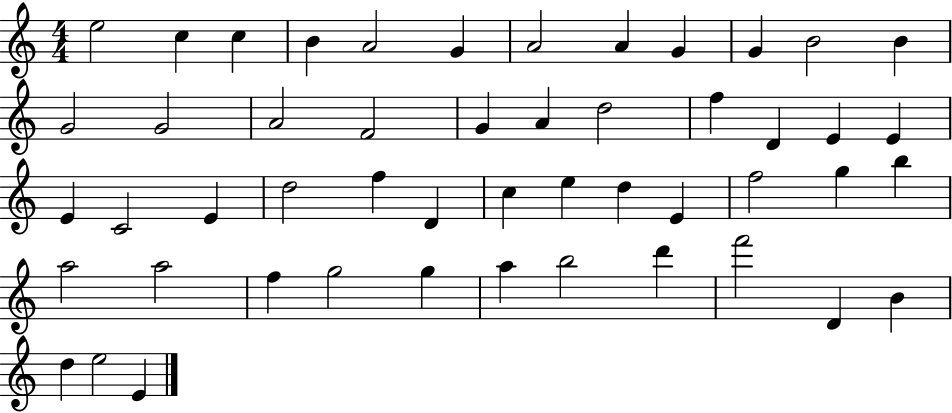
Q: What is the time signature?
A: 4/4